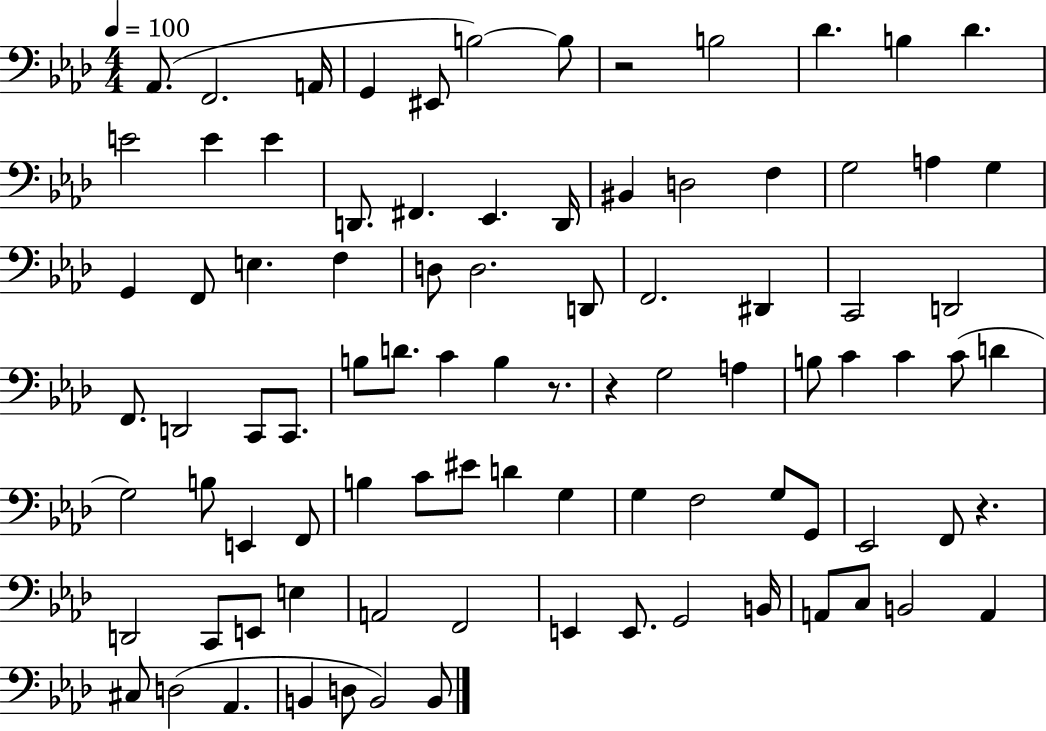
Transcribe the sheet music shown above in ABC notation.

X:1
T:
M:4/4
L:1/8
Q:1/4=100
K:Ab clef=bass
(A,,3/2 F,,6 =A,,/2 | G,,2 ^E,, =B,4-) =B, | z4 =B,4 | D3 =B,2 D3 |
=E4 =E2 =E2 | =D,,3/2 ^F,,3 E,,3 =D,,/2 | ^B,,2 =D,4 F,2 | G,4 =A,2 G,2 |
G,,2 F,, =E,3 F,2 | =D, =D,6 =D,, | F,,6 ^D,,2 | C,,4 =D,,4 |
F,,3/2 =D,,4 C,, C,,3/2 | =B, =D3/2 C2 =B,2 z3/2 | z2 G,4 =A,2 | =B, C2 C2 (C =D2 |
G,4) =B, =E,,2 F,, | =B,2 C ^E =D2 G,2 | G,2 F,4 G, G,, | E,,4 F,, z3 |
=D,,4 C,, =E,, =E,2 | =A,,4 F,,4 | =E,,2 =E,,3/2 G,,4 =B,,/2 | =A,, C, =B,,4 =A,,2 |
^C, (=D,4 A,,3 | =B,,2 =D, =B,,4) =B,, |]